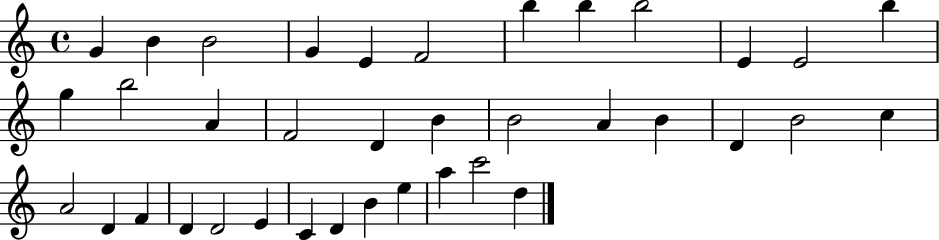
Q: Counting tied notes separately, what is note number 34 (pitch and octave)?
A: E5